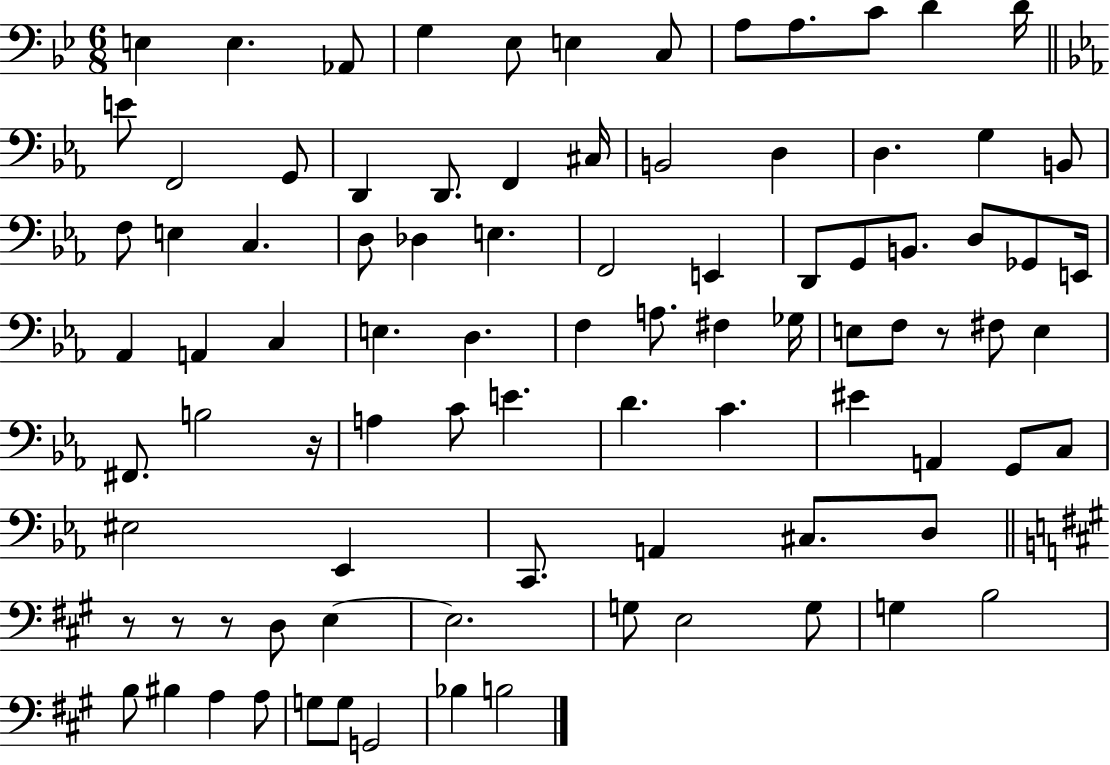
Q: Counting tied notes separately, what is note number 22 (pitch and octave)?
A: D3